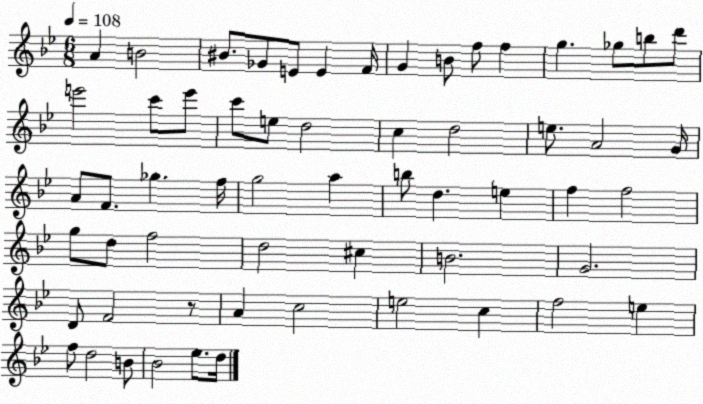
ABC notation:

X:1
T:
M:6/8
L:1/8
Q:1/4=108
K:Bb
A2 =B4 | ^B3/2 _G =E =E2 F/2 | G2 =B f f2 | g3 _g =b d' |
=e'4 c' =e' | c' =e d4 | c2 d4 | =e3/2 A4 G/2 |
A F3/2 _g3 f/2 | g4 a2 | =b d3 =e2 | f2 f4 |
g d f4 | d4 ^c2 | =B6 | G6 |
D F4 z | A2 c4 | =e4 c2 | f4 =e2 |
f d4 =B | B4 e3/2 d/2 |]